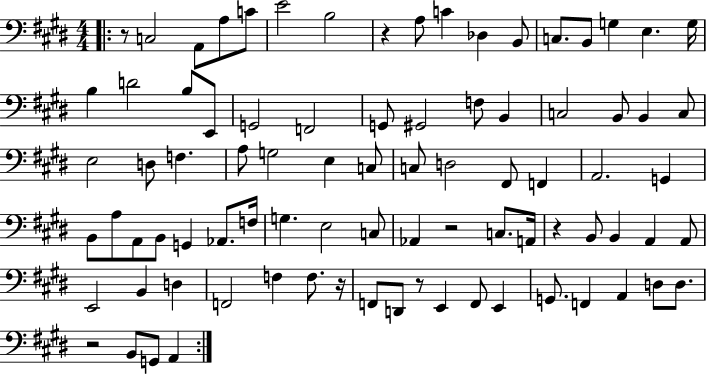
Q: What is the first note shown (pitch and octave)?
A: C3